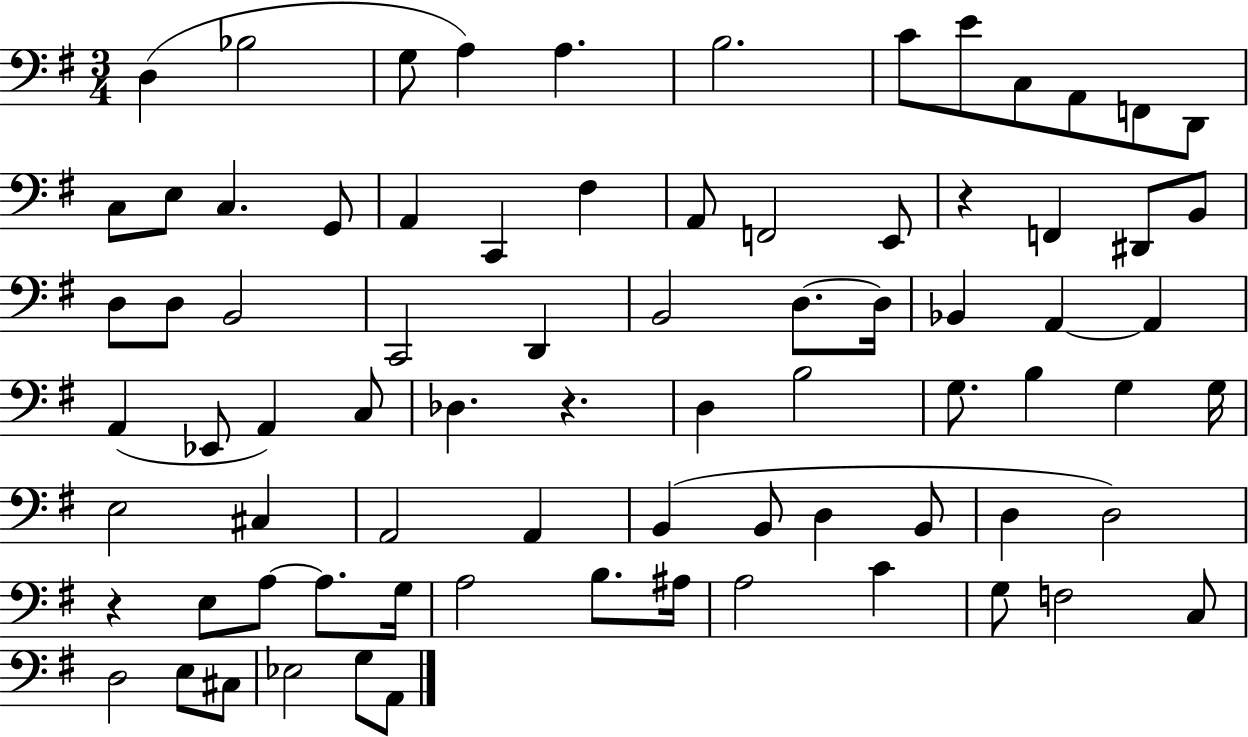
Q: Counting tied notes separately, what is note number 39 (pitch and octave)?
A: A2